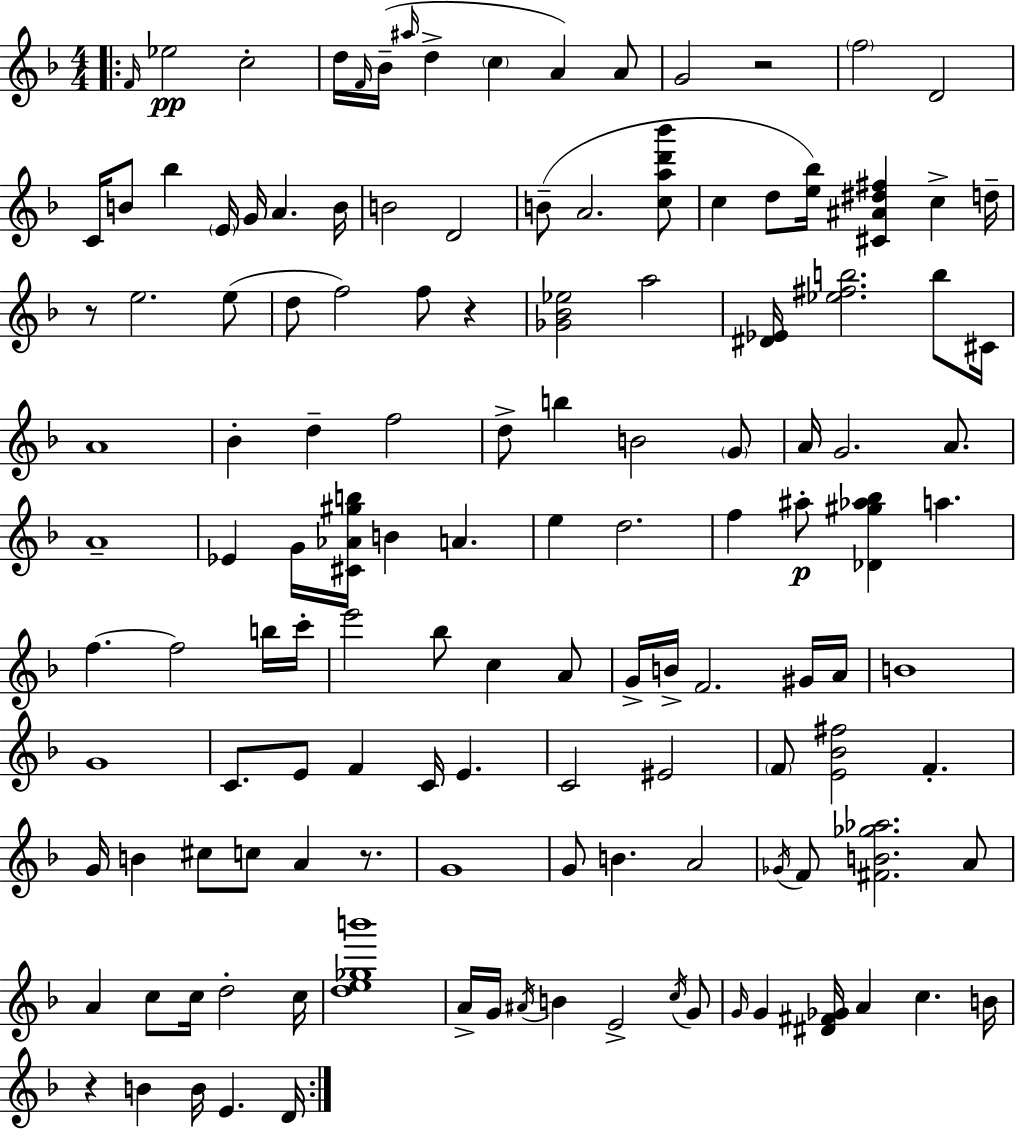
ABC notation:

X:1
T:
M:4/4
L:1/8
K:Dm
|: {F/2} !pp!_e4 .c4 | d/2 {F/2} (!tenuto!B/2 {^a/2} !accent!d2 c2 =A2) =A | G4 z4 | f4 D4 |
C/2 =B _b2 E/2 G/2 A3 =B/2 | =B4 D4 | (!tenuto!=B A6 [cad'_b'] | c2 d [eb]/2) [^C^A^d^f]2 !accent!=c2 !tenuto!=d/2 |
z e6 (e | d f4) f z2 | [_GB_e]4 a4 | [^D_E]/2 [_e^f=b]6 =b ^C/2 |
A8 | .B2 !tenuto!d2 f4 | !accent!d =b2 =B4 G | A/2 G6 A3/2 |
!tenuto!A8 | _E2 G/2 [^C_A^g=b]/2 =B2 =A3 | e2 d6 | f2 !p!.^a [_D^g_ab]2 =a3 |
f3- f4 =b/2 .c'/2 | e'4 b c2 A | !accent!G/2 !accent!=B/2 F6 ^G/2 A/2 | =B8 |
G8 | C3/2 E F2 C/2 E3 | C4 ^E4 | F [EB^f]4 .=F3 |
G/2 =B2 ^c =c A2 z3/2 | G8 | G =B3 A4 | {/_G/2} F [^F=B_g_a]6 =A |
A2 c c/2 .d4 c/2 | [de_g=b']8 | !accent!A/2 G/2 {/^A/2} =B2 !accent!E4 {/c/2} G | {G/2} G2 [^D^F_G]/2 A2 c3 =B/2 |
z2 =B2 =B/2 E3 D/2 :|